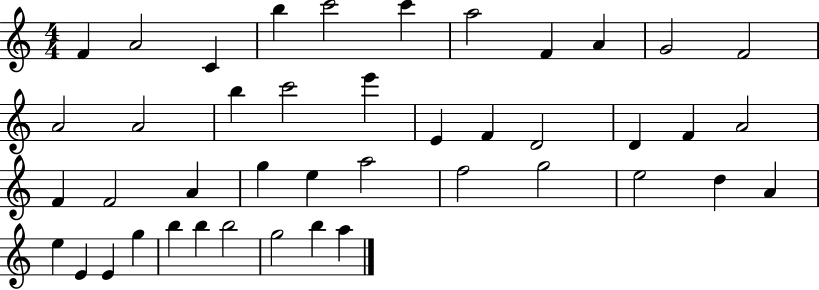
F4/q A4/h C4/q B5/q C6/h C6/q A5/h F4/q A4/q G4/h F4/h A4/h A4/h B5/q C6/h E6/q E4/q F4/q D4/h D4/q F4/q A4/h F4/q F4/h A4/q G5/q E5/q A5/h F5/h G5/h E5/h D5/q A4/q E5/q E4/q E4/q G5/q B5/q B5/q B5/h G5/h B5/q A5/q